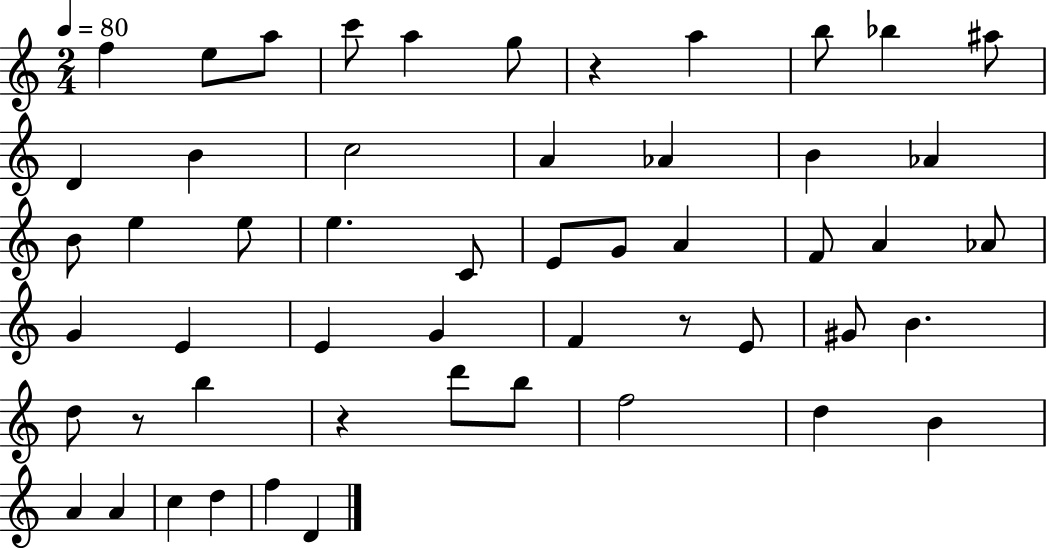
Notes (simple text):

F5/q E5/e A5/e C6/e A5/q G5/e R/q A5/q B5/e Bb5/q A#5/e D4/q B4/q C5/h A4/q Ab4/q B4/q Ab4/q B4/e E5/q E5/e E5/q. C4/e E4/e G4/e A4/q F4/e A4/q Ab4/e G4/q E4/q E4/q G4/q F4/q R/e E4/e G#4/e B4/q. D5/e R/e B5/q R/q D6/e B5/e F5/h D5/q B4/q A4/q A4/q C5/q D5/q F5/q D4/q